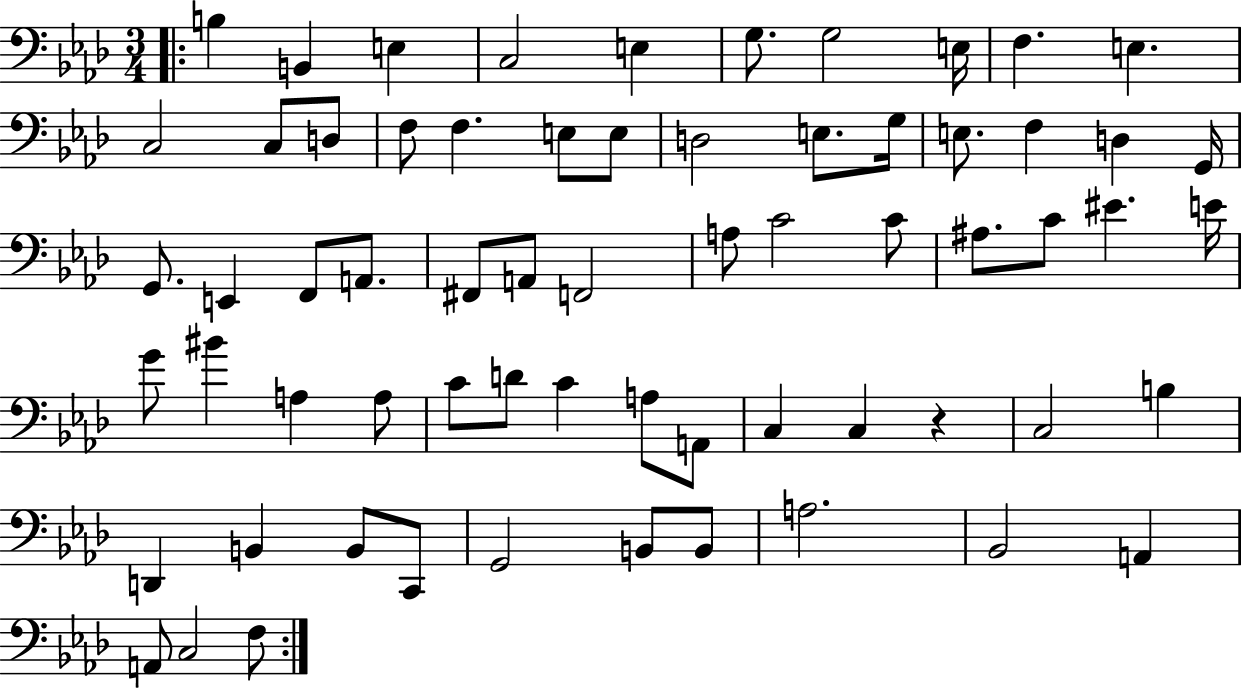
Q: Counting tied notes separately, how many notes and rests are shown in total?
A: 65